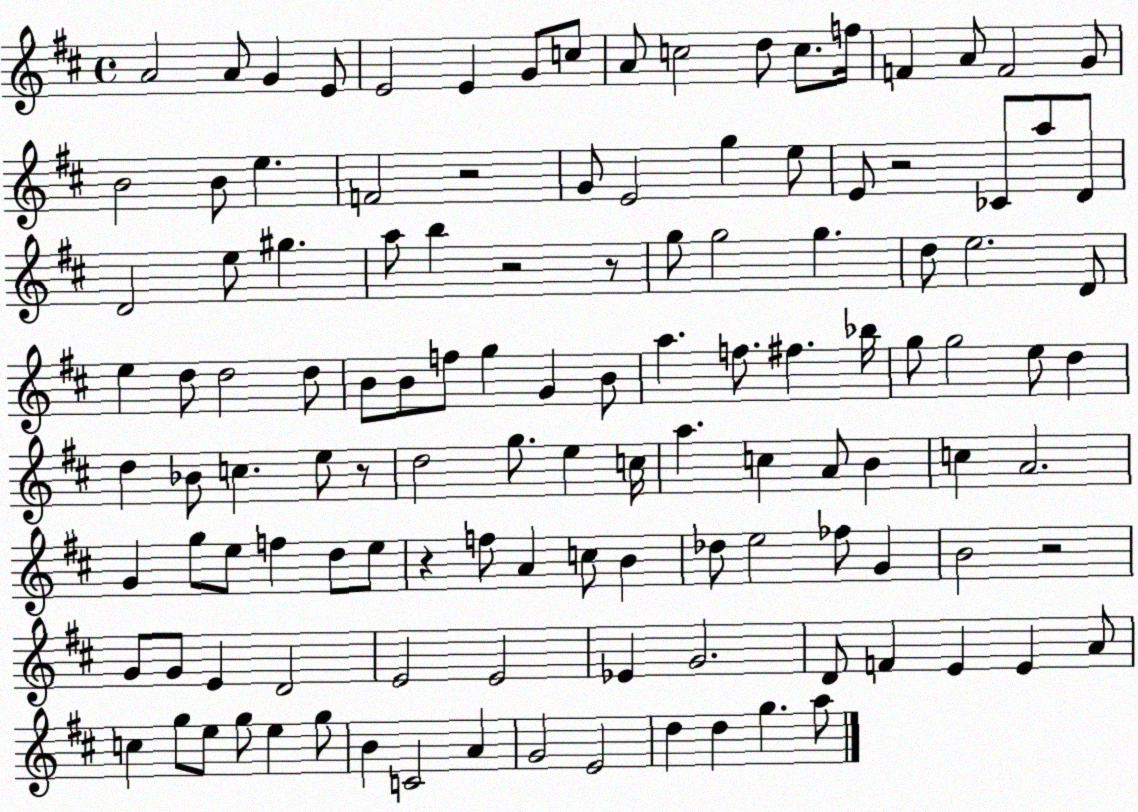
X:1
T:
M:C
L:1/8
K:D
A4 A G2 E | E4 E2 G =c | A =c4 d =c3/2 =f/2 | =F2 A =F4 G |
B4 B e3 | =F4 z4 | G E4 g2 e | E z4 _C a D |
D4 e ^g3 | a b2 z4 z | g g4 g3 | d e6 D |
e2 d d4 d | B B =f g2 G2 B | a3 =f3/2 ^f3 _b/2 | g g4 e d2 |
d2 _B =c3 e z | d4 g3/2 e2 =c/2 | a3 =c2 A B2 | =c2 A6 |
G2 g e =f2 d e | z2 =f A2 =c B2 | _d e4 _f G2 | B4 z4 |
G G E2 D4 | E4 E4 | _E2 G6 | D =F2 E2 E2 A |
=c2 g e g e2 g | B2 =C4 A2 | G4 E4 | d2 d2 g3 a |]